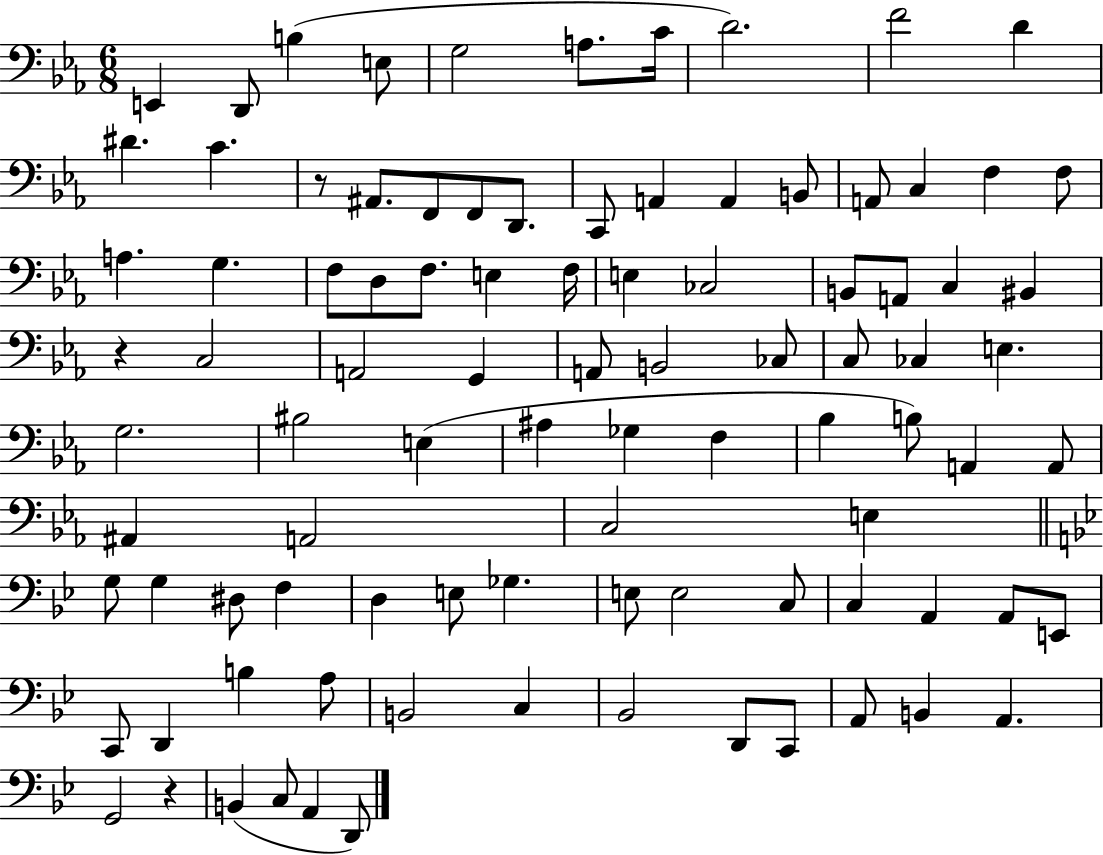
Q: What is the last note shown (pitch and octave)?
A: D2